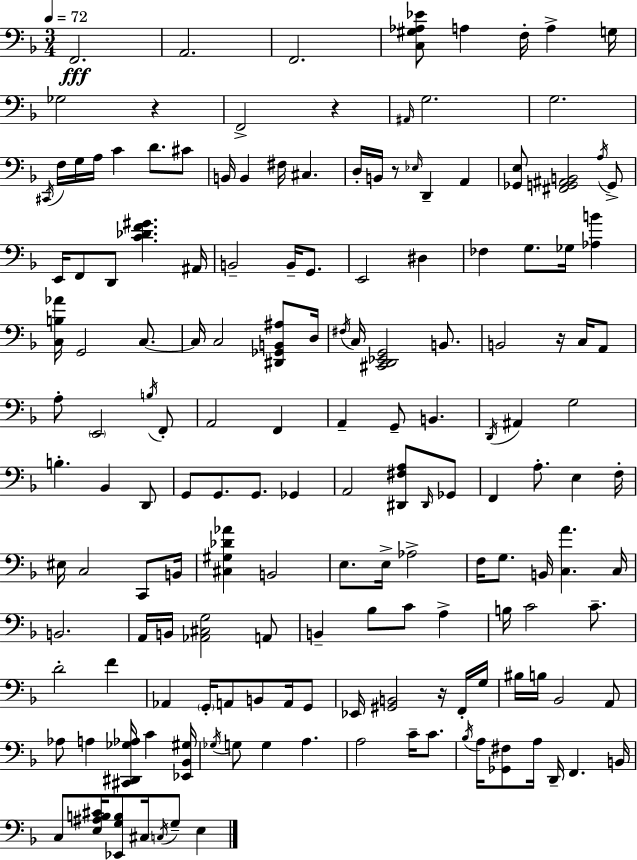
{
  \clef bass
  \numericTimeSignature
  \time 3/4
  \key f \major
  \tempo 4 = 72
  f,2.\fff | a,2. | f,2. | <c gis aes ees'>8 a4 f16-. a4-> g16 | \break ges2 r4 | f,2-> r4 | \grace { ais,16 } g2. | g2. | \break \acciaccatura { cis,16 } f16 g16 a16 c'4 d'8. cis'8 | b,16 b,4 fis16 cis4. | d16-. b,16 r8 \grace { ees16 } d,4-- a,4 | <ges, e>8 <fis, g, ais, b,>2 \acciaccatura { a16 } g,8-> | \break e,16 f,8 d,8 <c' des' f' gis'>4. ais,16 | b,2-- b,16-- g,8. | e,2 dis4 | fes4 g8. ges16 <aes b'>4 | \break <c b aes'>16 g,2 c8.~ | c16 c2 <dis, ges, b, ais>8 d16 | \acciaccatura { fis16 } c16 <cis, d, ees, g,>2 b,8. | b,2 r16 c16 a,8 | \break a8-. \parenthesize e,2 \acciaccatura { b16 } f,8-. | a,2 f,4 | a,4-- g,8-- b,4. | \acciaccatura { d,16 } ais,4 g2 | \break b4.-. bes,4 d,8 | g,8 g,8. g,8. ges,4 | a,2 <dis, fis a>8 \grace { dis,16 } ges,8 | f,4 a8.-. e4 f16-. | \break eis16 c2 c,8 b,16 | <cis gis des' aes'>4 b,2 | e8. e16-> aes2-> | f16 g8. b,16 <c a'>4. c16 | \break b,2. | a,16 b,16 <aes, cis g>2 a,8 | b,4-- bes8 c'8 a4-> | b16 c'2 c'8.-- | \break d'2-. f'4 | aes,4 \parenthesize g,16-. a,8 b,8 a,16 g,8 | ees,16 <gis, b,>2 r16 f,16-. g16 | bis16 b16 bes,2 a,8 | \break aes8 a4 <cis, dis, ges aes>16 c'4 <ees, bes, gis>16 | \acciaccatura { ges16 } g8 g4 a4. | a2 c'16-- c'8. | \acciaccatura { bes16 } a16 <ges, fis>8 a16 d,16-- f,4. b,16 | \break c8 <e ais b cis'>16 <ees, g b>8 cis16 \acciaccatura { c16 } g8-- e4 | \bar "|."
}